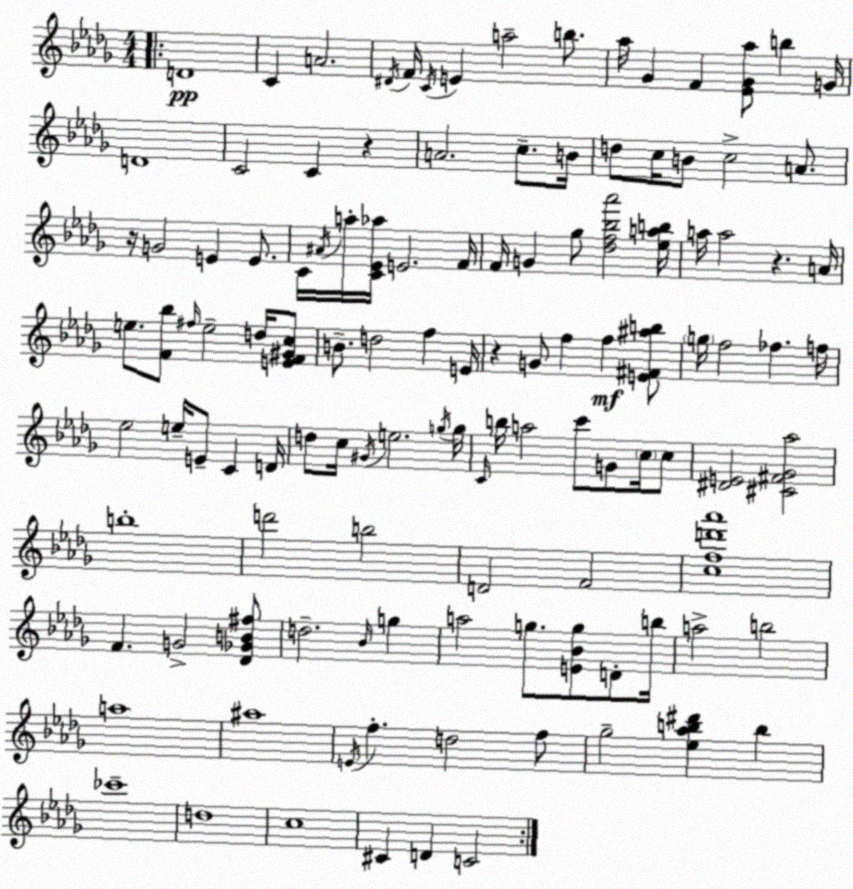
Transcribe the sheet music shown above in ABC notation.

X:1
T:
M:4/4
L:1/8
K:Bbm
|: !pp!=D8 | C2 =A6 | {/^D/2} F/2 {/C/2} =E2 !tenuto!=a4 =b3/2 | a/2 G2 F2 [EGa] =b2 =G/2 |
=D8 | C4 C2 z2 | =A6 !tenuto!c3/2 =B/2 | =d c/2 =B !accent!c4 =A3/2 |
z/2 =G4 =E2 =E3/2 | C/2 {/^A/2} .=a/2 [CE_a]/2 =E6 F/2 | F/2 =G2 _g [dfba']4 [e=a=b]/2 | =a/2 =a4 z3 =A/2 |
=e3/2 [Fb] {^f/2} !tenuto!=e4 =d/2 [=E=F^Gc] | !tenuto!=B3/2 =d4 f2 =E/2 | z2 =G f2 !mf!f2 [=E^F^a=b] | =g/2 f4 _f3 =f/2 |
e4 !tenuto!=e/2 !tenuto!=E C2 =D/2 | =d c/2 {/^G/2} =e6 {/=g/2} =g/2 | {C/2} =b/2 =a4 c' =G c/2 c | [^D=E]4 [^C^FGa]4 |
.=b8 | =d'4 =b4 | =D4 F4 | [cf=d'a']8 |
F3 !accent!=G4 [D_G=B^f] | !tenuto!=d6 {B/2} =g2 | =a4 =g3/2 [=EB=g] .=D =b/2 | !accent!=a4 =b4 |
=a8 | ^a8 | {/=E/2} .f3 =d4 f | !tenuto!g4 [ea=b^d']2 =b2 |
!tenuto!_c'8 | =d8 | c8 | ^C2 =D2 =C4 :|